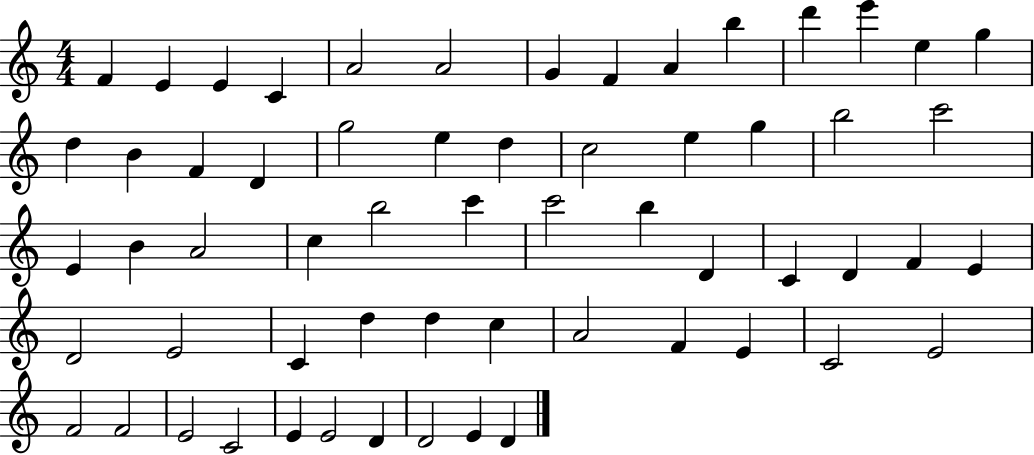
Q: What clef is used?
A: treble